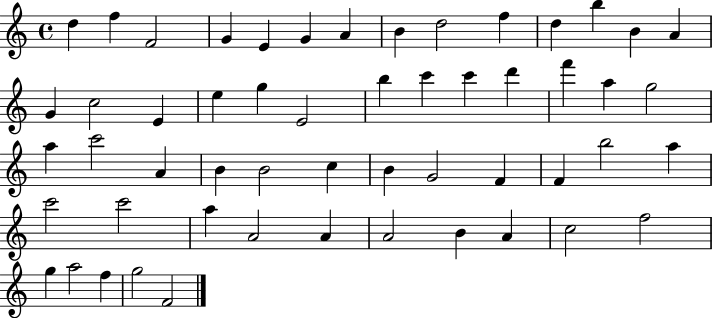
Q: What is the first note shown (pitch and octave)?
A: D5